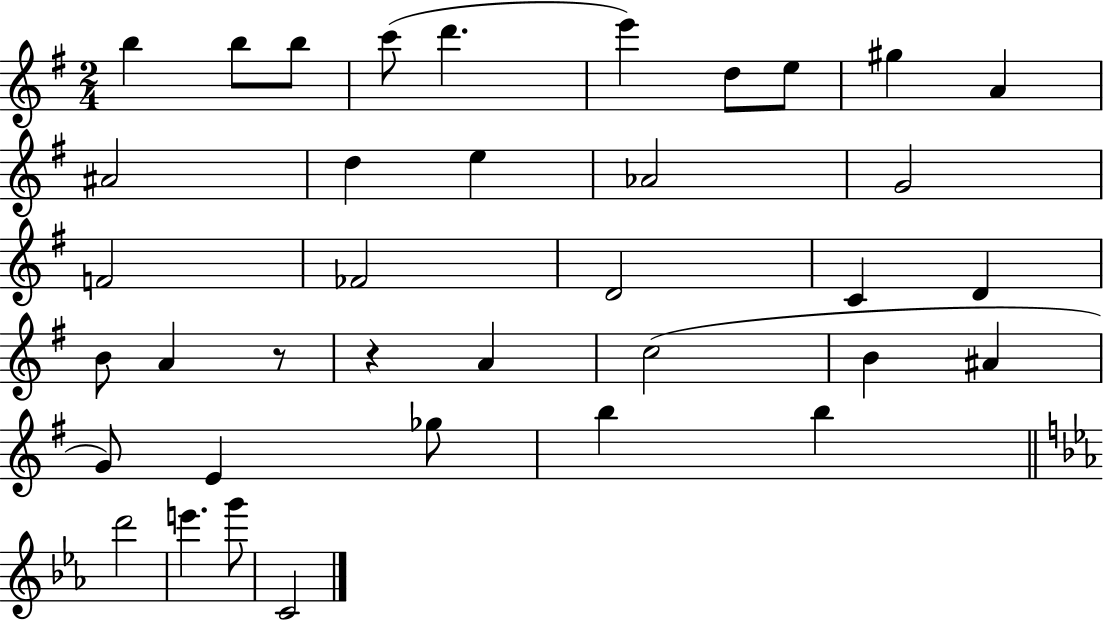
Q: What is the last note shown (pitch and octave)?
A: C4